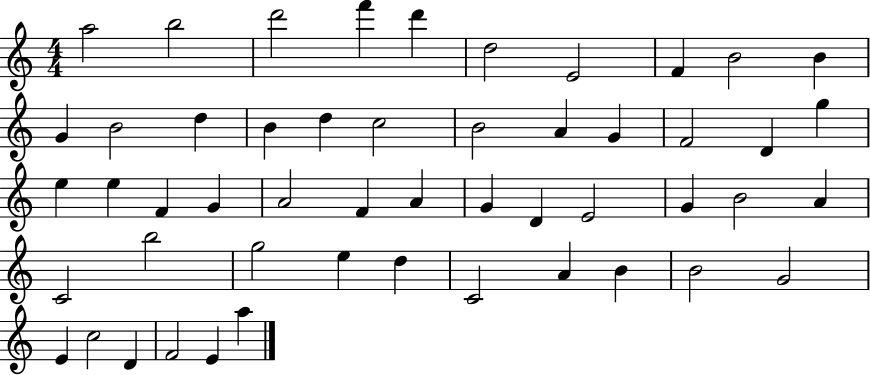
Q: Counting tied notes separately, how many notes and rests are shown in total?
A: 51